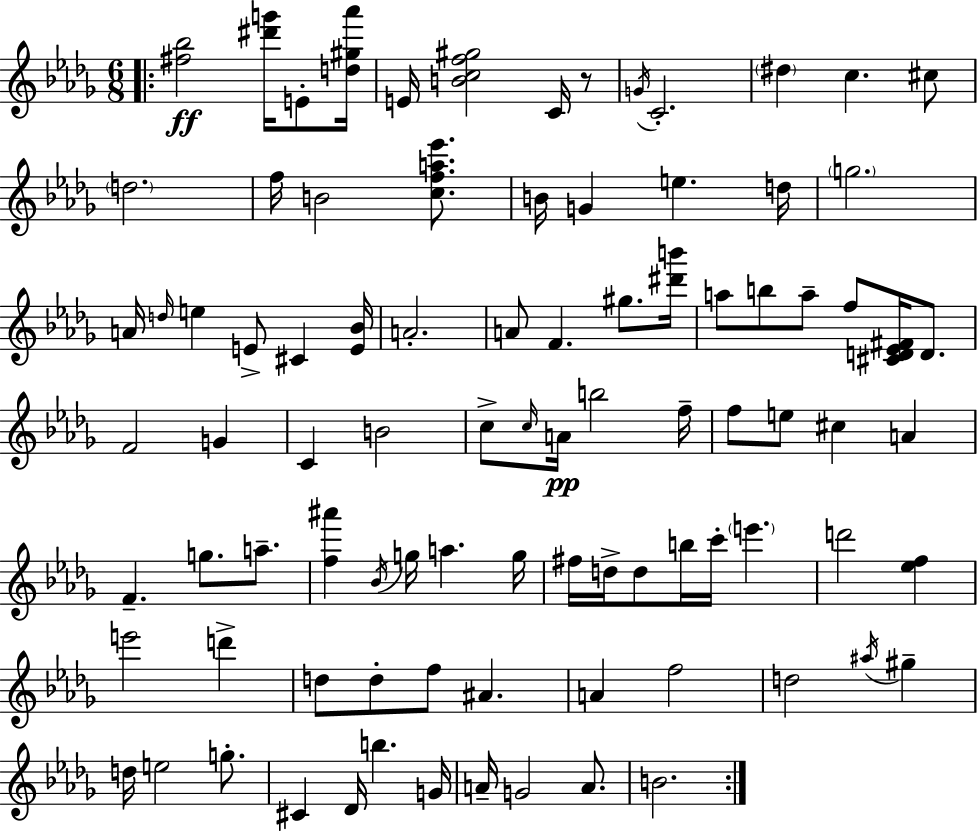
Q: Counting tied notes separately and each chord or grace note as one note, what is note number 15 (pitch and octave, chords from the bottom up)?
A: B4